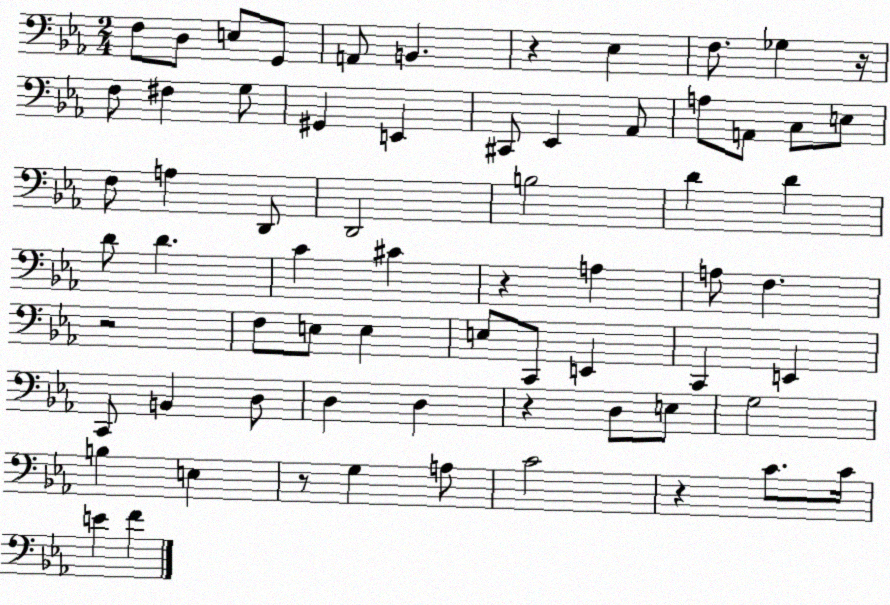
X:1
T:
M:2/4
L:1/8
K:Eb clef=bass
F, D, =E, G,, | =A,, =B,,3 | z2 E,2 | F,3/2 _G,2 z/2 |
F, ^F,2 G, | ^G,,2 =E,,2 | ^C,, E,,2 A,, | =A, =A,, C, =E, |
F, =A,2 D,, | D,,4 | =B,4 | D2 D2 |
D D3 | C2 ^C2 | z2 =A,2 | =A, F,3 |
z4 | F, =E, =E,2 | =E, C,, =E,,2 | C,,2 =E,,2 |
C,, =B,,2 D, | D,2 D,2 | z2 D, =E, | G,4 |
=B,2 =E,2 | z G,2 =A, | C4 | z2 C3/2 C/2 |
=E2 F2 |]